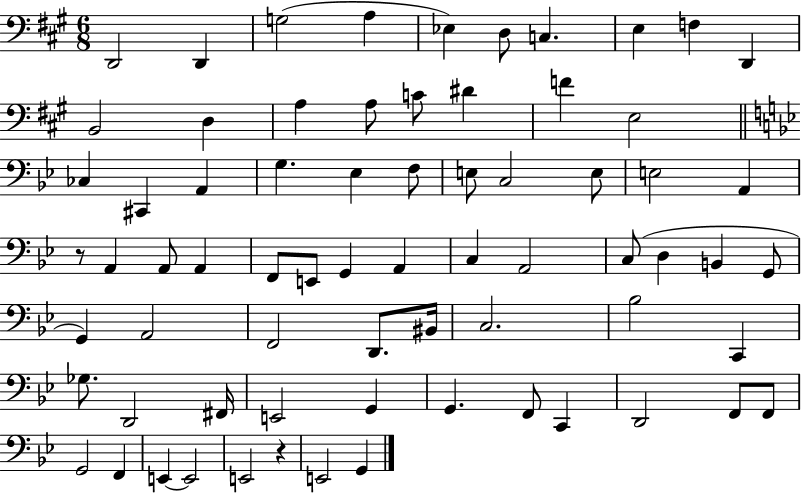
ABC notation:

X:1
T:
M:6/8
L:1/8
K:A clef=bass
D,,4 D,,2 | (=G,4 A,2 | _E,2) D, =C,3 | E,2 =F,2 D,,2 |
B,,4 D,2 | A,2 A, =C ^D2 | =F2 E,4 ||
K:Bb clef=bass
_C,2 ^C,,2 A,,2 | G,3 E,2 F, | =E, C,4 =E, | =E,4 A,,2 |
z A,,2 A,, A,,2 | F,, =E,, G,,2 A,,2 | C,2 A,,4 | (C, D,2 =B,,2 G,, |
G,,2) A,,4 | F,,4 D,,3/2 ^B,,/2 | C,6 | B,4 C,,2 |
_G,3/2 D,,4 ^F,,/2 | =E,,4 G,,2 | G,,3 F,, C,,2 | D,,4 F,, F,, |
G,,4 F,,2 | =E,,2- =E,,4 | =E,,4 z2 | =E,,4 G,,2 |]